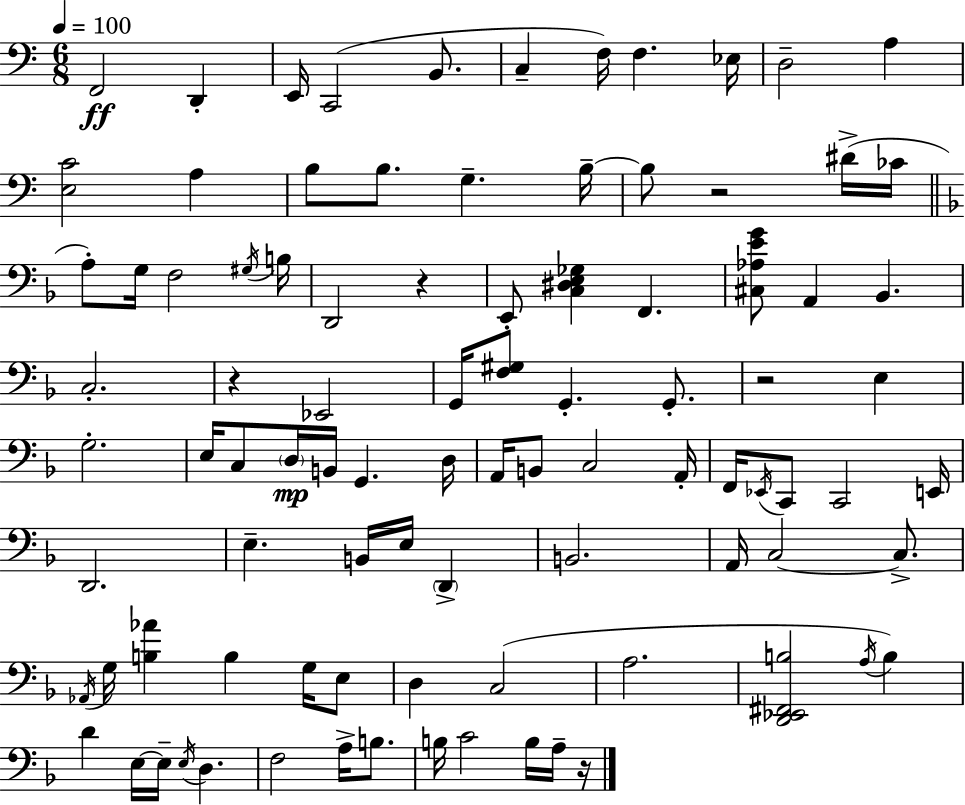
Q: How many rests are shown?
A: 5